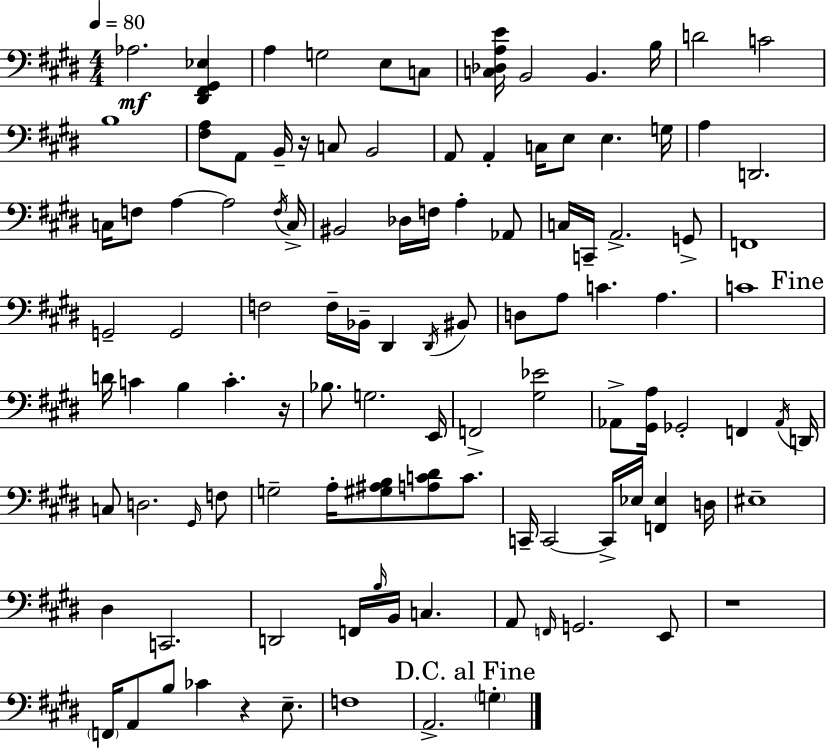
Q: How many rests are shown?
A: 4